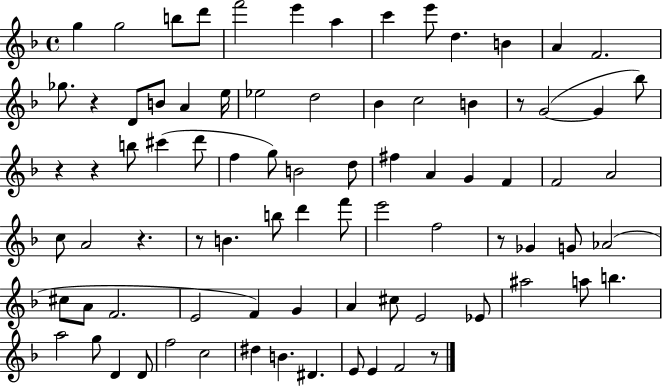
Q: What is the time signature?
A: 4/4